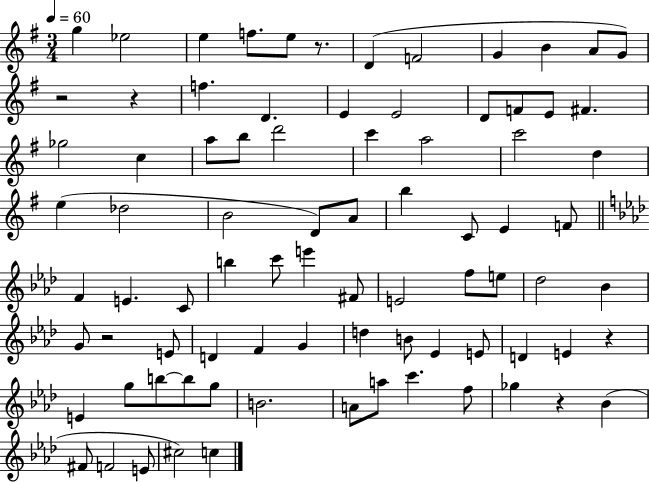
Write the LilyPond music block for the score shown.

{
  \clef treble
  \numericTimeSignature
  \time 3/4
  \key g \major
  \tempo 4 = 60
  g''4 ees''2 | e''4 f''8. e''8 r8. | d'4( f'2 | g'4 b'4 a'8 g'8) | \break r2 r4 | f''4. d'4. | e'4 e'2 | d'8 f'8 e'8 fis'4. | \break ges''2 c''4 | a''8 b''8 d'''2 | c'''4 a''2 | c'''2 d''4 | \break e''4( des''2 | b'2 d'8) a'8 | b''4 c'8 e'4 f'8 | \bar "||" \break \key f \minor f'4 e'4. c'8 | b''4 c'''8 e'''4 fis'8 | e'2 f''8 e''8 | des''2 bes'4 | \break g'8 r2 e'8 | d'4 f'4 g'4 | d''4 b'8 ees'4 e'8 | d'4 e'4 r4 | \break e'4 g''8 b''8~ b''8 g''8 | b'2. | a'8 a''8 c'''4. f''8 | ges''4 r4 bes'4( | \break fis'8 f'2 e'8 | cis''2) c''4 | \bar "|."
}